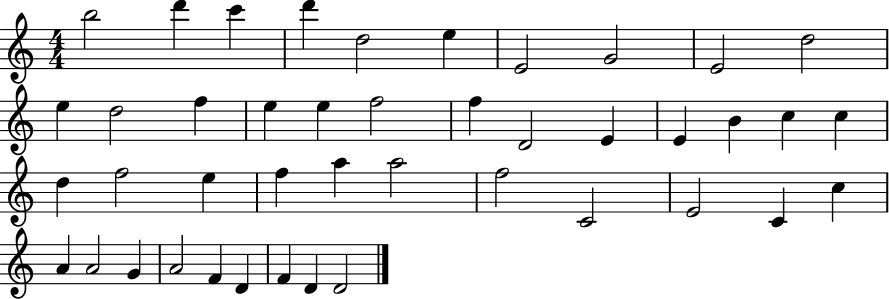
{
  \clef treble
  \numericTimeSignature
  \time 4/4
  \key c \major
  b''2 d'''4 c'''4 | d'''4 d''2 e''4 | e'2 g'2 | e'2 d''2 | \break e''4 d''2 f''4 | e''4 e''4 f''2 | f''4 d'2 e'4 | e'4 b'4 c''4 c''4 | \break d''4 f''2 e''4 | f''4 a''4 a''2 | f''2 c'2 | e'2 c'4 c''4 | \break a'4 a'2 g'4 | a'2 f'4 d'4 | f'4 d'4 d'2 | \bar "|."
}